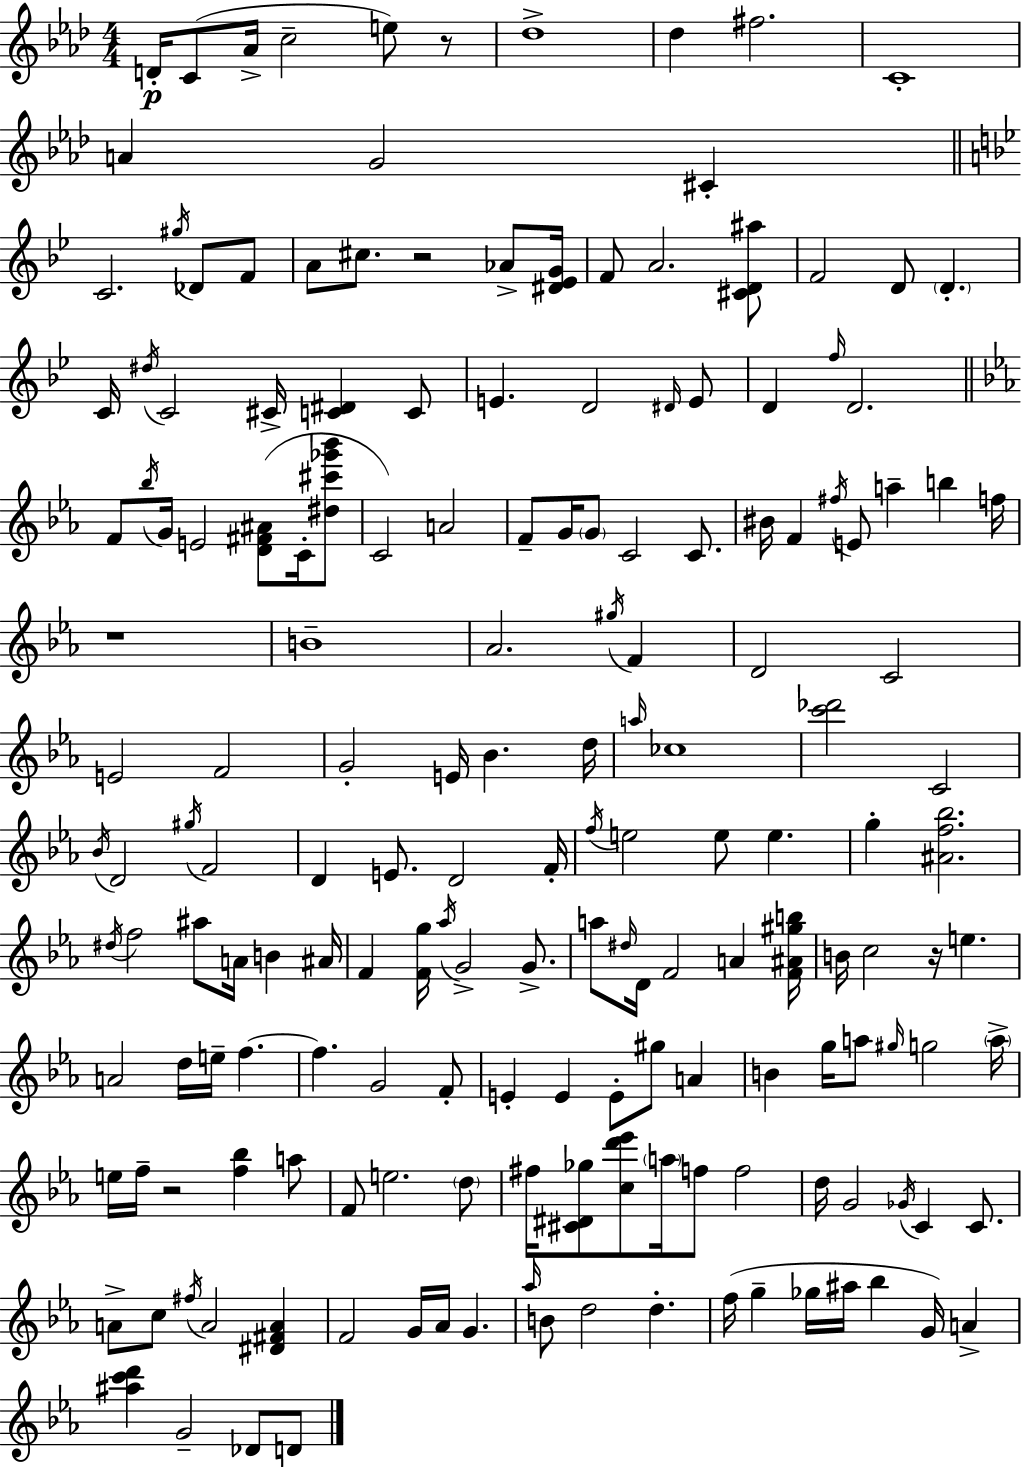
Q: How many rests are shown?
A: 5